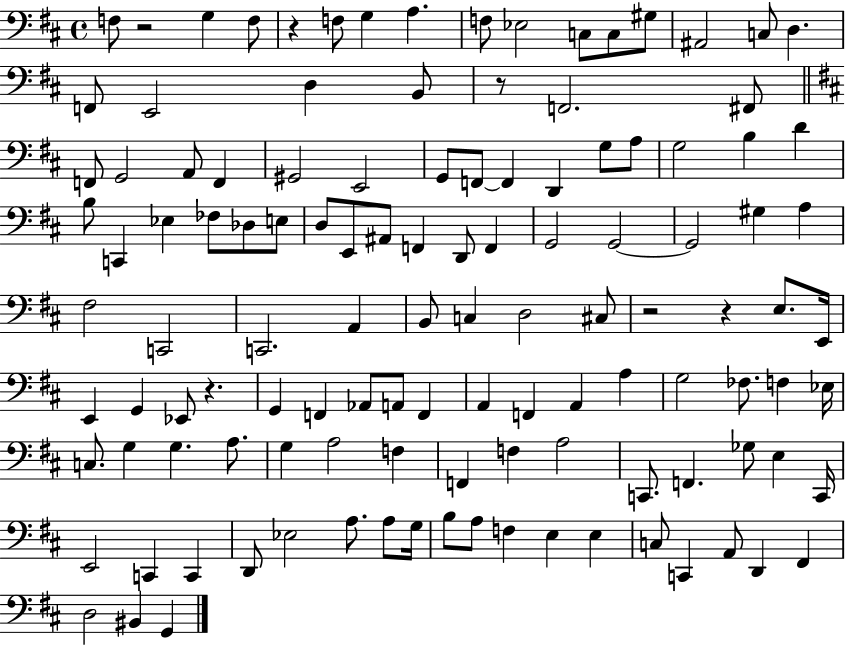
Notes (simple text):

F3/e R/h G3/q F3/e R/q F3/e G3/q A3/q. F3/e Eb3/h C3/e C3/e G#3/e A#2/h C3/e D3/q. F2/e E2/h D3/q B2/e R/e F2/h. F#2/e F2/e G2/h A2/e F2/q G#2/h E2/h G2/e F2/e F2/q D2/q G3/e A3/e G3/h B3/q D4/q B3/e C2/q Eb3/q Fb3/e Db3/e E3/e D3/e E2/e A#2/e F2/q D2/e F2/q G2/h G2/h G2/h G#3/q A3/q F#3/h C2/h C2/h. A2/q B2/e C3/q D3/h C#3/e R/h R/q E3/e. E2/s E2/q G2/q Eb2/e R/q. G2/q F2/q Ab2/e A2/e F2/q A2/q F2/q A2/q A3/q G3/h Fb3/e. F3/q Eb3/s C3/e. G3/q G3/q. A3/e. G3/q A3/h F3/q F2/q F3/q A3/h C2/e. F2/q. Gb3/e E3/q C2/s E2/h C2/q C2/q D2/e Eb3/h A3/e. A3/e G3/s B3/e A3/e F3/q E3/q E3/q C3/e C2/q A2/e D2/q F#2/q D3/h B#2/q G2/q